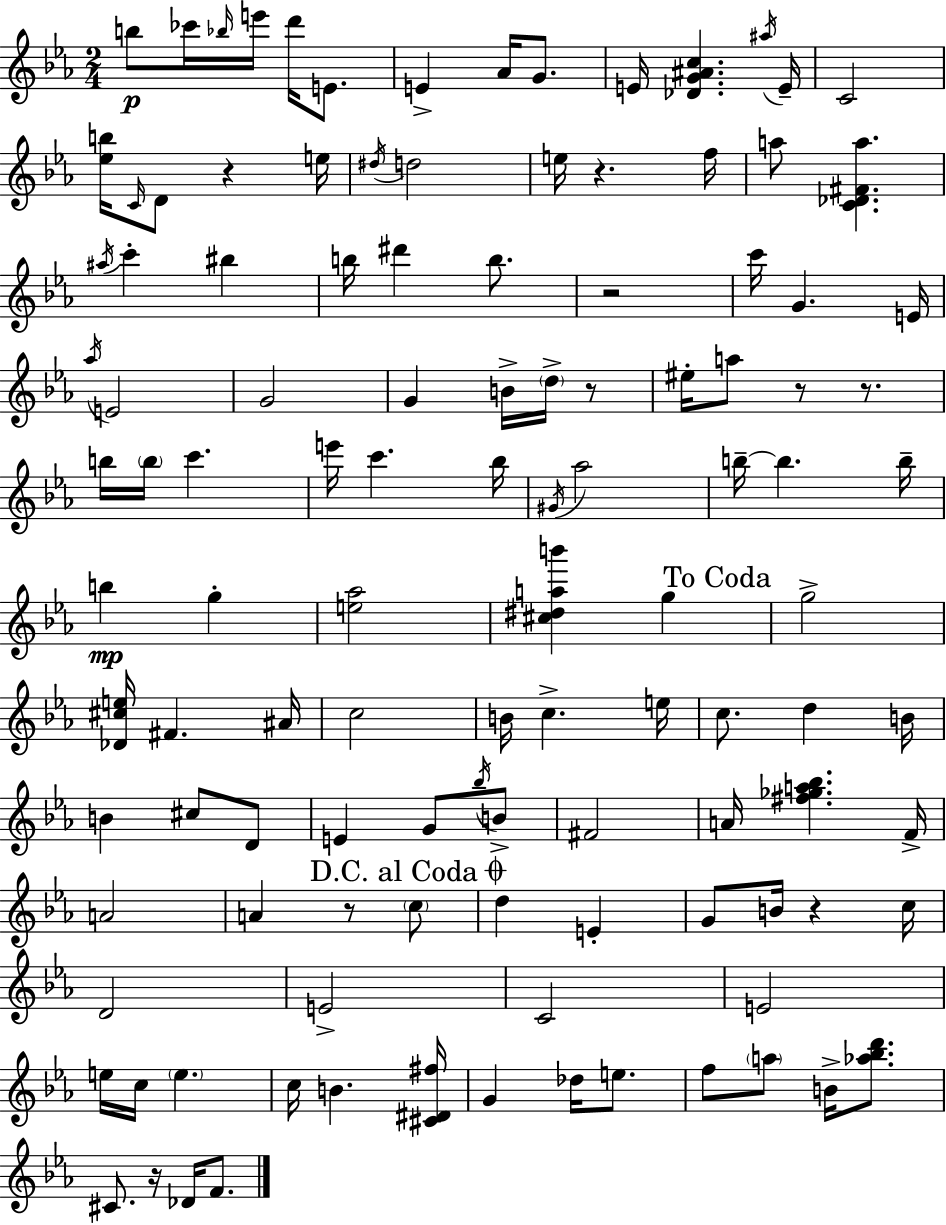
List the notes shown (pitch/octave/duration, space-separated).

B5/e Cb6/s {Bb5/s} E6/s D6/s E4/e. E4/q Ab4/s G4/e. E4/s [Db4,G4,A#4,C5]/q. {A#5/s} E4/s C4/h [Eb5,B5]/s {C4/s} D4/e R/q E5/s {D#5/s} D5/h E5/s R/q. F5/s A5/e [C4,Db4,F#4,A5]/q. {A#5/s} C6/q B#5/q B5/s D#6/q B5/e. R/h C6/s G4/q. E4/s {Ab5/s} E4/h G4/h G4/q B4/s D5/s R/e E#5/s A5/e R/e R/e. B5/s B5/s C6/q. E6/s C6/q. Bb5/s {G#4/s} Ab5/h B5/s B5/q. B5/s B5/q G5/q [E5,Ab5]/h [C#5,D#5,A5,B6]/q G5/q G5/h [Db4,C#5,E5]/s F#4/q. A#4/s C5/h B4/s C5/q. E5/s C5/e. D5/q B4/s B4/q C#5/e D4/e E4/q G4/e {Bb5/s} B4/e F#4/h A4/s [F#5,Gb5,A5,Bb5]/q. F4/s A4/h A4/q R/e C5/e D5/q E4/q G4/e B4/s R/q C5/s D4/h E4/h C4/h E4/h E5/s C5/s E5/q. C5/s B4/q. [C#4,D#4,F#5]/s G4/q Db5/s E5/e. F5/e A5/e B4/s [Ab5,Bb5,D6]/e. C#4/e. R/s Db4/s F4/e.